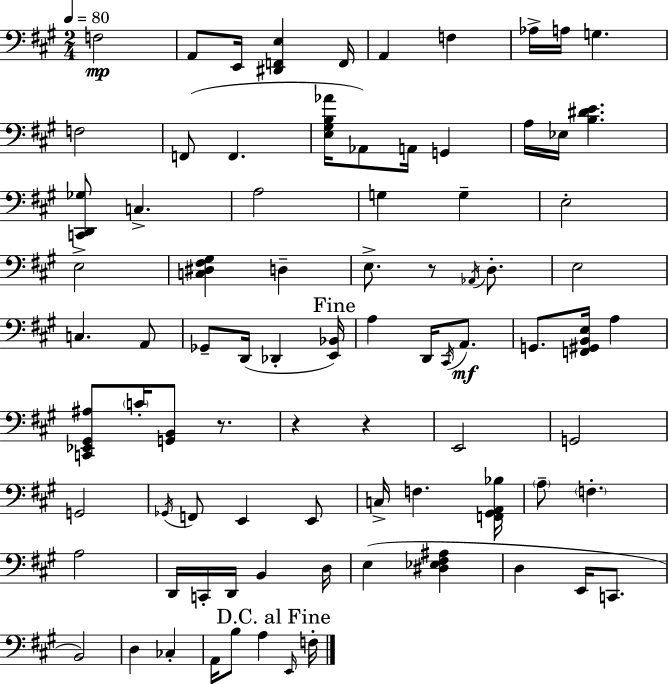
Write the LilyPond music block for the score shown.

{
  \clef bass
  \numericTimeSignature
  \time 2/4
  \key a \major
  \tempo 4 = 80
  f2\mp | a,8 e,16 <dis, f, e>4 f,16 | a,4 f4 | aes16-> a16 g4. | \break f2 | f,8( f,4. | <e gis b aes'>16 aes,8) a,16 g,4 | a16 ees16 <b dis' e'>4. | \break <c, d, ges>8 c4.-> | a2 | g4 g4-- | e2-. | \break e2-> | <c dis fis gis>4 d4-- | e8.-> r8 \acciaccatura { aes,16 } d8.-. | e2 | \break c4. a,8 | ges,8-- d,16( des,4-. <e, bes,>16) | \once \override Score.RehearsalMark.break-visibility = #begin-of-line-invisible \once \override Score.RehearsalMark.self-alignment-X = #RIGHT \mark "Fine" a4 d,16 \acciaccatura { cis,16 }\mf a,8. | g,8. <f, gis, b, e>16 a4 | \break <c, ees, gis, ais>8 \parenthesize c'16-. <g, b,>8 r8. | r4 r4 | e,2 | g,2 | \break g,2 | \acciaccatura { ges,16 } f,8 e,4 e,8 | c16-> f4. <f, gis, a, bes>16 | \parenthesize a8-- \parenthesize f4.-. | \break a2 | d,16 c,16-. d,16 b,4 d16 | e4( <dis ees fis ais>4 | d4 e,16 c,8. | \break b,2) | d4 ces4-. | a,16 b8 a4 \grace { e,16 } f16-. | \once \override Score.RehearsalMark.break-visibility = #begin-of-line-invisible \once \override Score.RehearsalMark.self-alignment-X = #RIGHT \mark "D.C. al Fine" \bar "|."
}